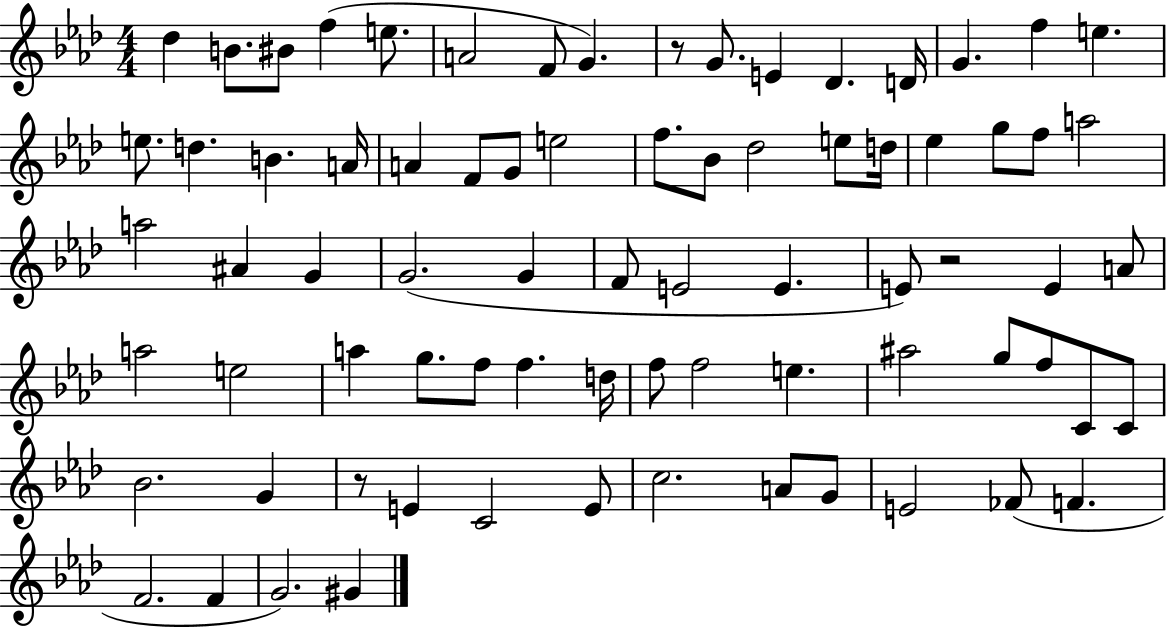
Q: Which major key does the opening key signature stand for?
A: Ab major